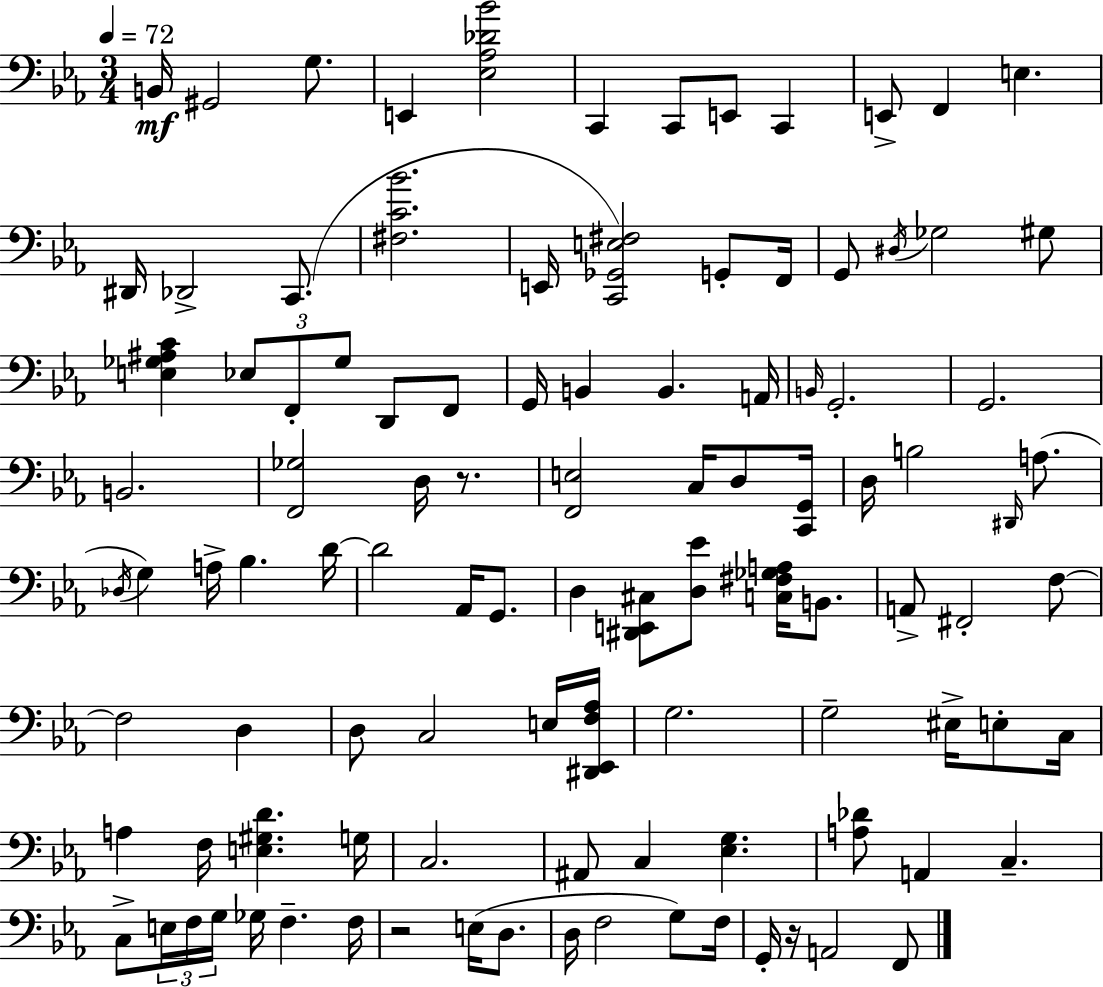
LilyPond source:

{
  \clef bass
  \numericTimeSignature
  \time 3/4
  \key c \minor
  \tempo 4 = 72
  b,16\mf gis,2 g8. | e,4 <ees aes des' bes'>2 | c,4 c,8 e,8 c,4 | e,8-> f,4 e4. | \break dis,16 des,2-> c,8.( | <fis c' bes'>2. | e,16 <c, ges, e fis>2) g,8-. f,16 | g,8 \acciaccatura { dis16 } ges2 gis8 | \break <e ges ais c'>4 \tuplet 3/2 { ees8 f,8-. ges8 } d,8 f,8 | g,16 b,4 b,4. a,16 | \grace { b,16 } g,2.-. | g,2. | \break b,2. | <f, ges>2 d16 r8. | <f, e>2 c16 d8 <c, g,>16 | d16 b2 \grace { dis,16 }( a8. | \break \acciaccatura { des16 }) g4 a16-> bes4. d'16~ | d'2 aes,16 g,8. | d4 <dis, e, cis>8 <d ees'>8 <c fis ges a>16 b,8. | a,8-> fis,2-. f8~ | \break f2 d4 | d8 c2 e16 <dis, ees, f aes>16 | g2. | g2-- eis16-> e8-. c16 | \break a4 f16 <e gis d'>4. g16 | c2. | ais,8 c4 <ees g>4. | <a des'>8 a,4 c4.-- | \break c8-> \tuplet 3/2 { e16 f16 g16 } ges16 f4.-- f16 | r2 e16( d8. | d16 f2 g8) f16 | g,16-. r16 a,2 f,8 | \break \bar "|."
}